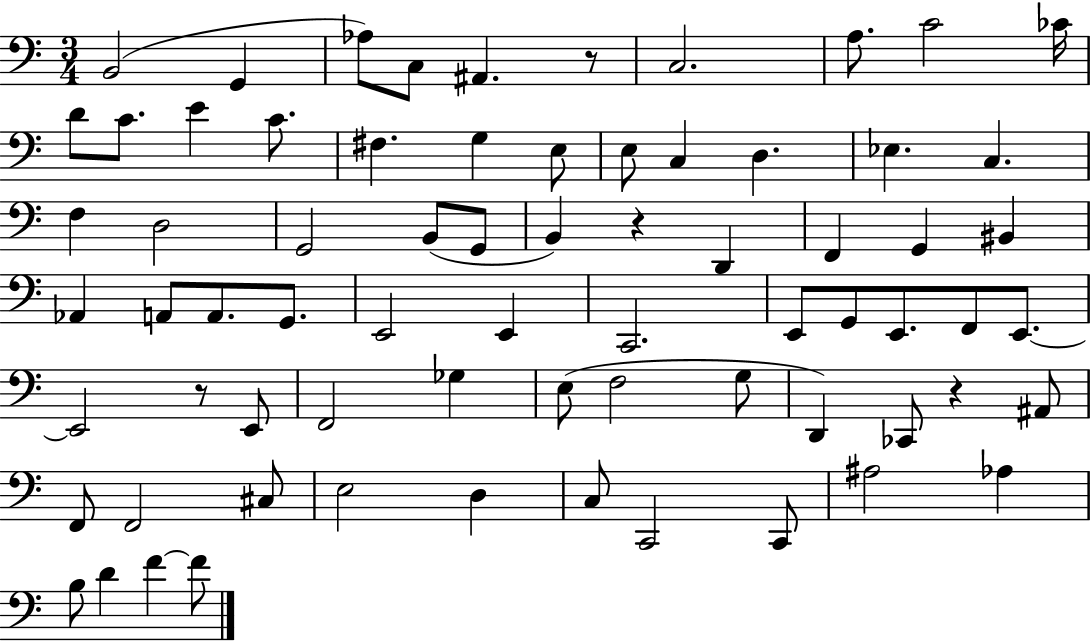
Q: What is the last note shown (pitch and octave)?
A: F4